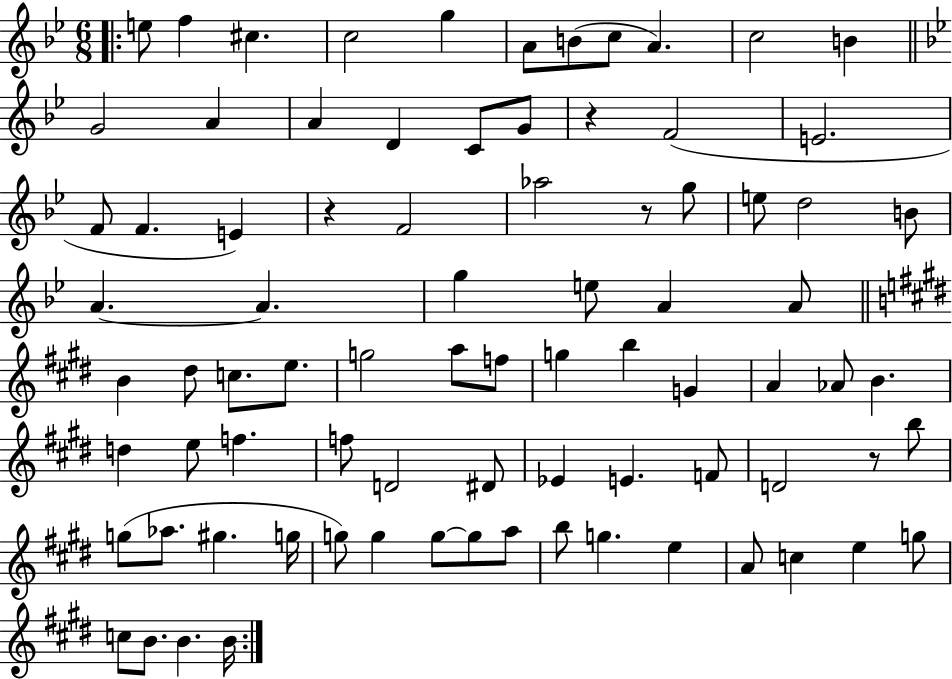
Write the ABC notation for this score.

X:1
T:
M:6/8
L:1/8
K:Bb
|: =e f2 ^c3 | c4 g2 | A (=B c A3) | c4 =B2 ||
K:Gm
G4 A2 | A2 D2 C G | z2 (F4 | =E6 |
F F3 =E2) | z2 F4 | _a4 z g | =e d4 =B |
A3- A3 | g2 =e A2 A ||
K:E
B2 d =c3/2 e3/2 | =g4 a =f | =g2 b2 =G2 | A2 _A B3 |
=d2 e =f3 | =f =D4 ^D | _E2 =E3 =F | =D4 z b |
(=g _a3/2 ^g3 =g/2 | =g) =g2 =g- =g a | b =g3 e2 | A =c2 e2 =g |
=c B3/2 B3 B/2 :|